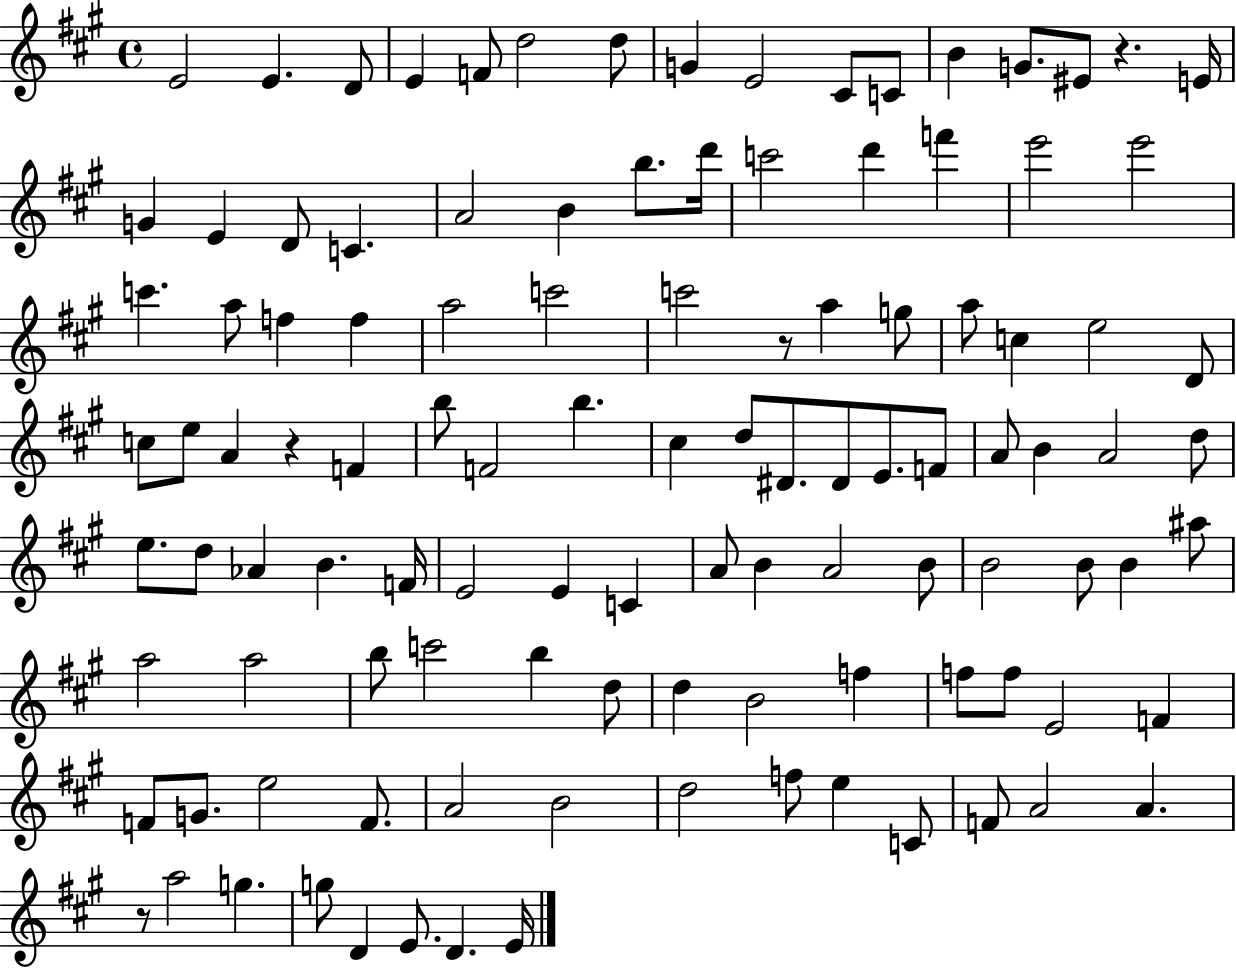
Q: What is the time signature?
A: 4/4